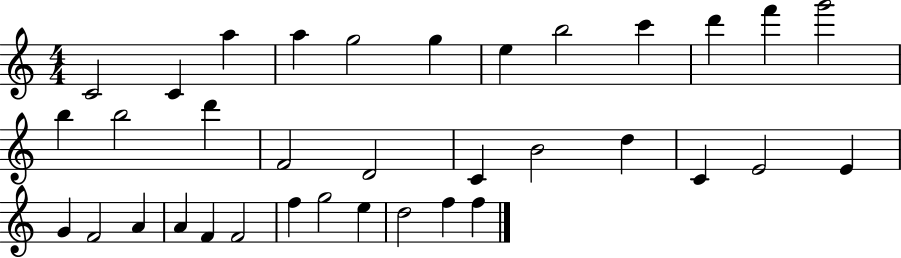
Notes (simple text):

C4/h C4/q A5/q A5/q G5/h G5/q E5/q B5/h C6/q D6/q F6/q G6/h B5/q B5/h D6/q F4/h D4/h C4/q B4/h D5/q C4/q E4/h E4/q G4/q F4/h A4/q A4/q F4/q F4/h F5/q G5/h E5/q D5/h F5/q F5/q